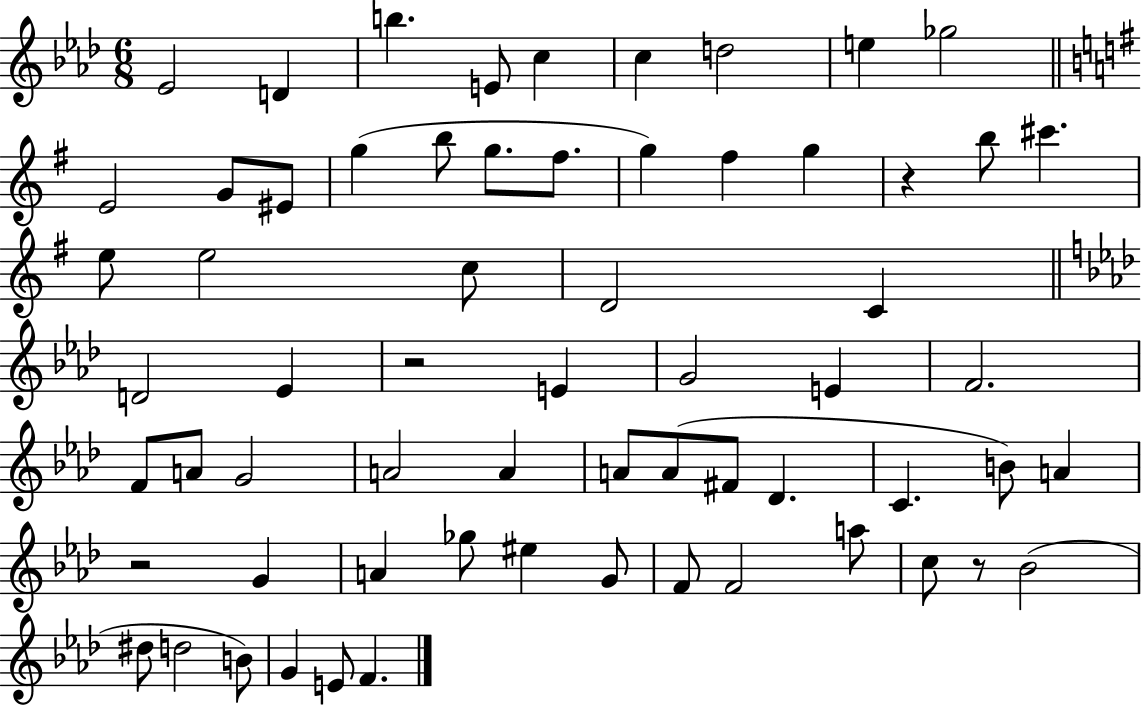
Eb4/h D4/q B5/q. E4/e C5/q C5/q D5/h E5/q Gb5/h E4/h G4/e E#4/e G5/q B5/e G5/e. F#5/e. G5/q F#5/q G5/q R/q B5/e C#6/q. E5/e E5/h C5/e D4/h C4/q D4/h Eb4/q R/h E4/q G4/h E4/q F4/h. F4/e A4/e G4/h A4/h A4/q A4/e A4/e F#4/e Db4/q. C4/q. B4/e A4/q R/h G4/q A4/q Gb5/e E#5/q G4/e F4/e F4/h A5/e C5/e R/e Bb4/h D#5/e D5/h B4/e G4/q E4/e F4/q.